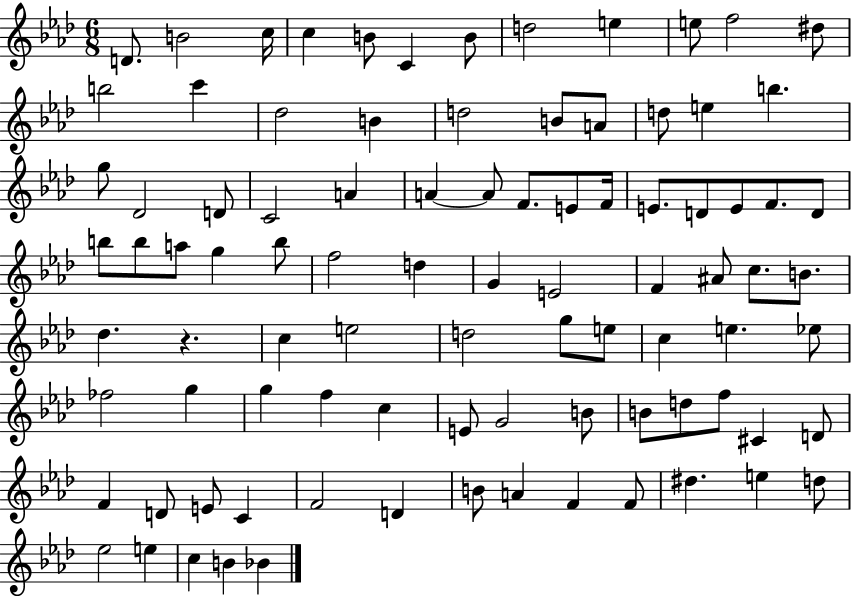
{
  \clef treble
  \numericTimeSignature
  \time 6/8
  \key aes \major
  d'8. b'2 c''16 | c''4 b'8 c'4 b'8 | d''2 e''4 | e''8 f''2 dis''8 | \break b''2 c'''4 | des''2 b'4 | d''2 b'8 a'8 | d''8 e''4 b''4. | \break g''8 des'2 d'8 | c'2 a'4 | a'4~ a'8 f'8. e'8 f'16 | e'8. d'8 e'8 f'8. d'8 | \break b''8 b''8 a''8 g''4 b''8 | f''2 d''4 | g'4 e'2 | f'4 ais'8 c''8. b'8. | \break des''4. r4. | c''4 e''2 | d''2 g''8 e''8 | c''4 e''4. ees''8 | \break fes''2 g''4 | g''4 f''4 c''4 | e'8 g'2 b'8 | b'8 d''8 f''8 cis'4 d'8 | \break f'4 d'8 e'8 c'4 | f'2 d'4 | b'8 a'4 f'4 f'8 | dis''4. e''4 d''8 | \break ees''2 e''4 | c''4 b'4 bes'4 | \bar "|."
}